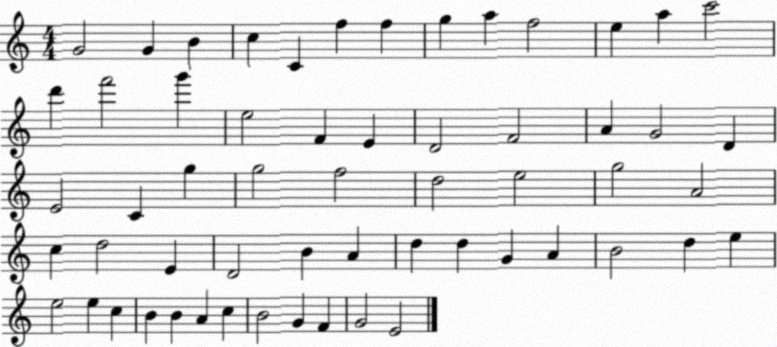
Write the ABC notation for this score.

X:1
T:
M:4/4
L:1/8
K:C
G4 G2 B2 | c2 C2 f2 f2 | g2 a2 f4 | e2 a2 c'4 |
d'2 f'4 g'2 | e4 F2 E2 | D4 F4 | A2 G4 D2 |
E4 C2 g2 | g4 f4 | d4 e4 | g4 A4 |
c2 d4 E2 | D4 B2 A2 | d2 d2 G2 A2 | B4 d2 e2 |
e4 e2 c2 | B2 B2 A2 c2 | B4 G2 F2 | G4 E4 |]